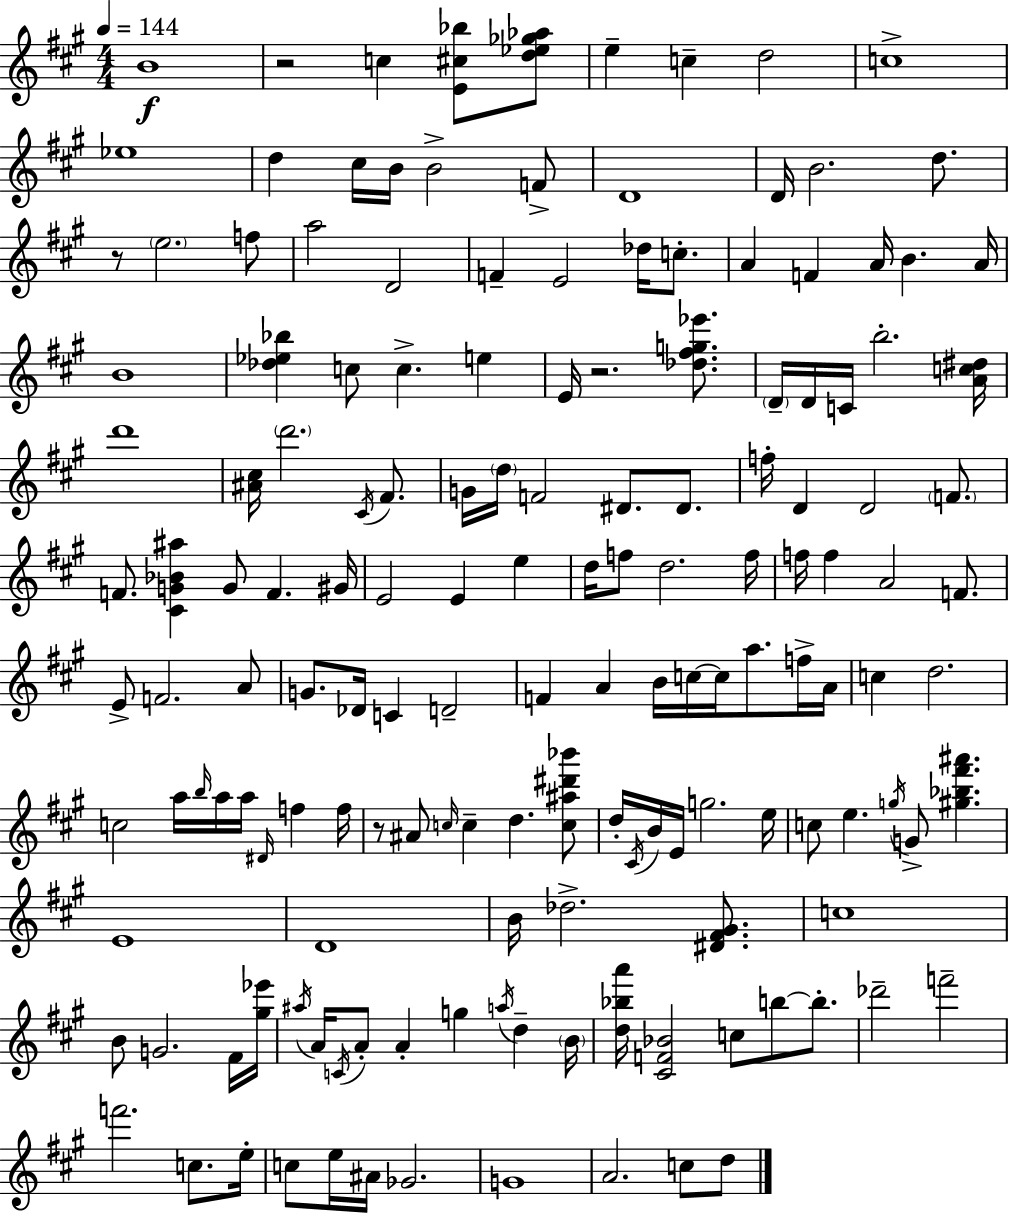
{
  \clef treble
  \numericTimeSignature
  \time 4/4
  \key a \major
  \tempo 4 = 144
  b'1\f | r2 c''4 <e' cis'' bes''>8 <d'' ees'' ges'' aes''>8 | e''4-- c''4-- d''2 | c''1-> | \break ees''1 | d''4 cis''16 b'16 b'2-> f'8-> | d'1 | d'16 b'2. d''8. | \break r8 \parenthesize e''2. f''8 | a''2 d'2 | f'4-- e'2 des''16 c''8.-. | a'4 f'4 a'16 b'4. a'16 | \break b'1 | <des'' ees'' bes''>4 c''8 c''4.-> e''4 | e'16 r2. <des'' fis'' g'' ees'''>8. | \parenthesize d'16-- d'16 c'16 b''2.-. <a' c'' dis''>16 | \break d'''1 | <ais' cis''>16 \parenthesize d'''2. \acciaccatura { cis'16 } fis'8. | g'16 \parenthesize d''16 f'2 dis'8. dis'8. | f''16-. d'4 d'2 \parenthesize f'8. | \break f'8. <cis' g' bes' ais''>4 g'8 f'4. gis'16 | e'2 e'4 e''4 | d''16 f''8 d''2. f''16 | f''16 f''4 a'2 f'8. | \break e'8-> f'2. a'8 | g'8. des'16 c'4 d'2-- | f'4 a'4 b'16 c''16~ c''16 a''8. f''16-> a'16 | c''4 d''2. | \break c''2 a''16 \grace { b''16 } a''16 a''16 \grace { dis'16 } f''4 f''16 | r8 ais'8 \grace { c''16 } c''4-- d''4. <c'' ais'' dis''' bes'''>8 | d''16-. \acciaccatura { cis'16 } b'16 e'16 g''2. e''16 | c''8 e''4. \acciaccatura { g''16 } g'8-> <gis'' bes'' fis''' ais'''>4. | \break e'1 | d'1 | b'16 des''2.-> <dis' fis' gis'>8. | c''1 | \break b'8 g'2. fis'16 <gis'' ees'''>16 | \acciaccatura { ais''16 } a'16 \acciaccatura { c'16 } a'8-. a'4-. g''4 \acciaccatura { a''16 } d''4-- \parenthesize b'16 | <d'' bes'' a'''>16 <cis' f' bes'>2 c''8 b''8~ b''8.-. | des'''2-- f'''2-- | \break f'''2. c''8. e''16-. | c''8 e''16 ais'16 ges'2. | g'1 | a'2. c''8 d''8 | \break \bar "|."
}